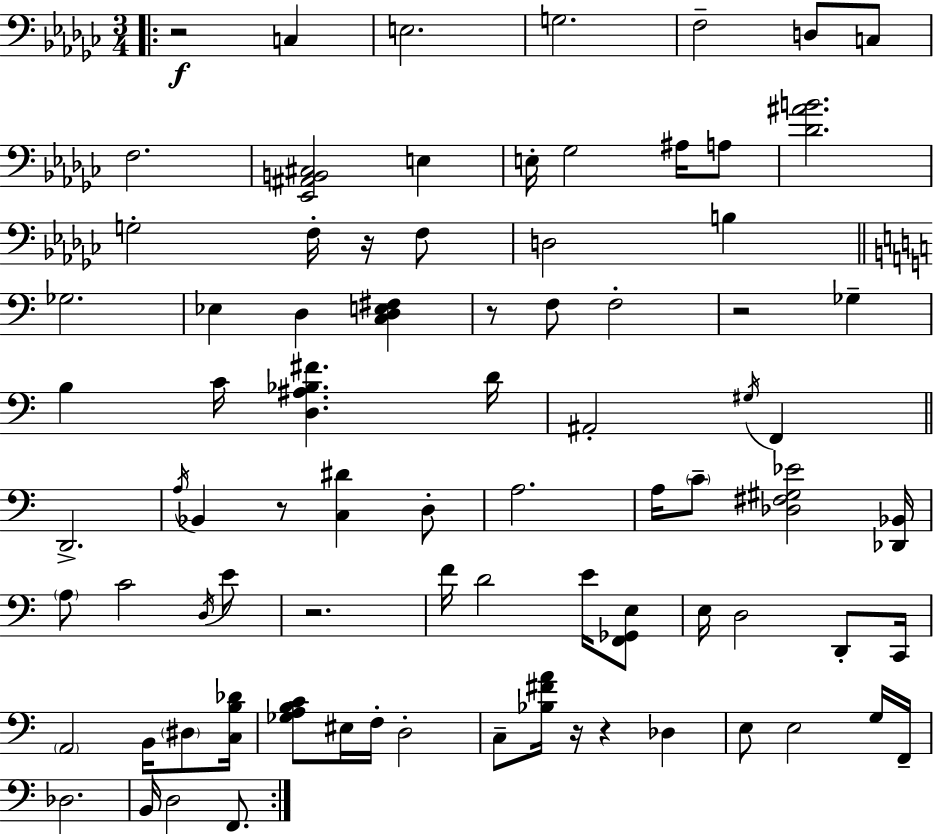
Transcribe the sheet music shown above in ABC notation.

X:1
T:
M:3/4
L:1/8
K:Ebm clef=bass
|: !f!z4 =C,2 | =E,6 | =G,6 | !tenuto!F,4 =D, =C, |
F,6 | [E,,^A,,=B,,^C,]4 =E,2 | .=E,/2 G,4 ^A,/2 =A, | [D^A=B]6 |
.=G,4 .F,/2 z/2 F, | =D,4 =B,2 ||
K:C clef=bass
_G,6 | _E,2 D,2 [C,D,=E,^F,]2 | z F, .F,4 | z4 !tenuto!_G,2 |
B,2 C/2 [D,^A,_B,^F]3 D/2 | .^A,,4 {/^G,/2} F,,2 ||
K:Am clef=bass
!accent!D,,6 | {/A,/2} _B,,2 z [C,^D]2 .=D, | A,6 | A,/2 !tenuto!C [_D,^F,^G,_E]4 [_D,,_B,,]/2 |
A, C4 {/D,/2} E | z6 | F/2 D4 E/2 [F,,_G,,E,] | E,/2 D,4 .D,, C,,/2 |
A,,4 B,,/2 ^D, [C,B,_D]/2 | [_G,A,B,C] ^E,/2 .F,/2 .D,4 | !tenuto!C, [_B,^FA]/2 z/2 z2 _D,2 | E, E,4 G,/2 !tenuto!F,,/2 |
_D,6 | B,,/2 D,4 F,,3/2 :|